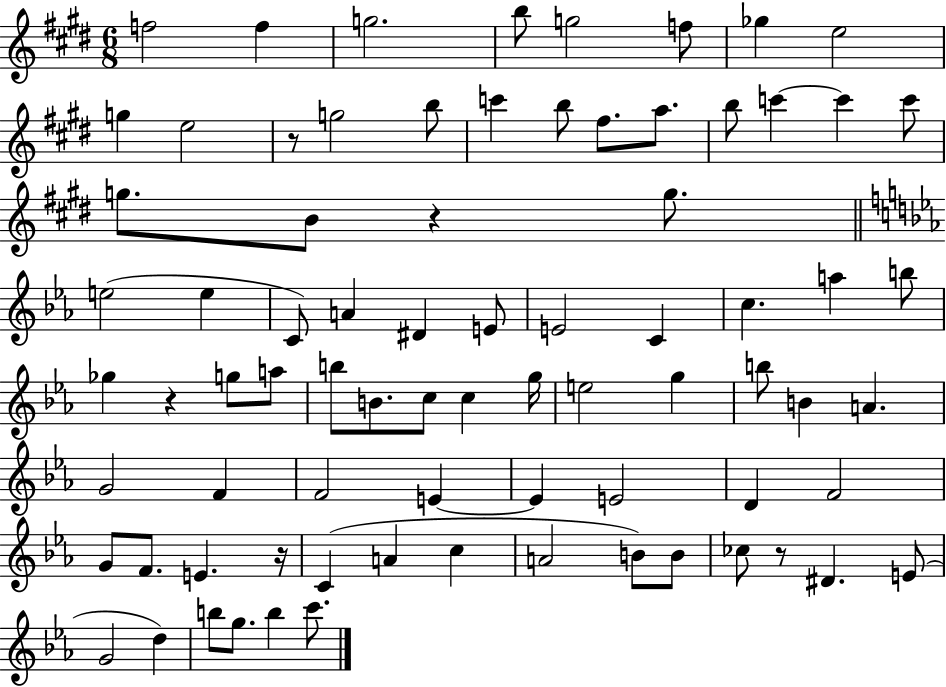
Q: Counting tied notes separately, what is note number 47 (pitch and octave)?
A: A4